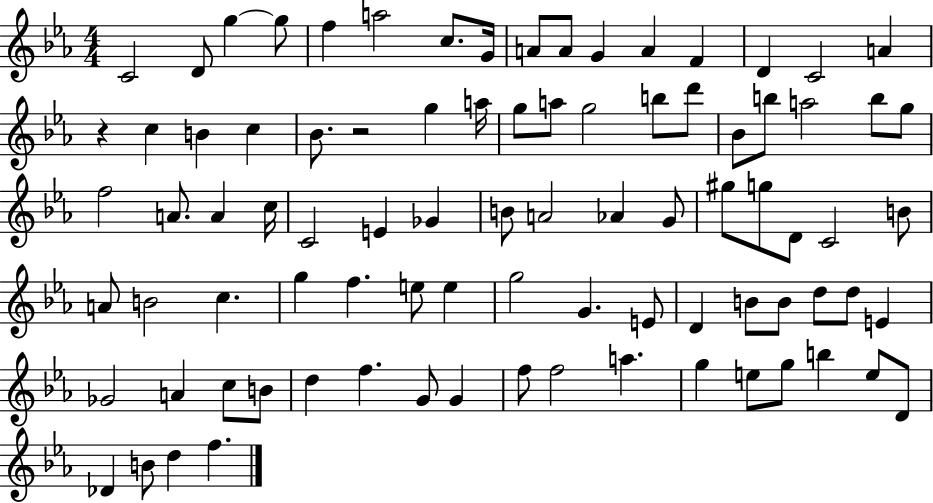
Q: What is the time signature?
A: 4/4